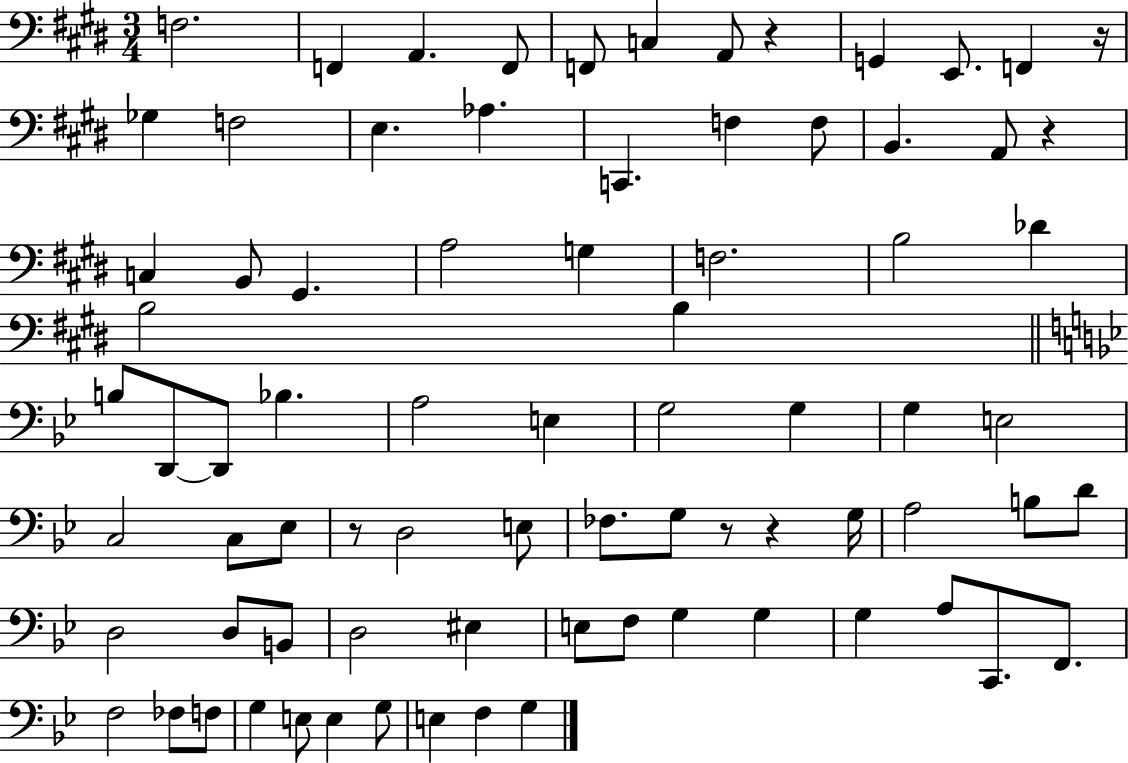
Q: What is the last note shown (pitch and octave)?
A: G3